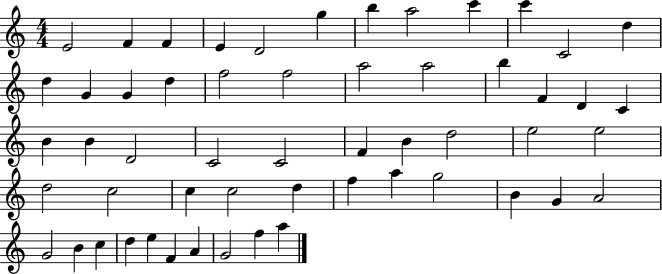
E4/h F4/q F4/q E4/q D4/h G5/q B5/q A5/h C6/q C6/q C4/h D5/q D5/q G4/q G4/q D5/q F5/h F5/h A5/h A5/h B5/q F4/q D4/q C4/q B4/q B4/q D4/h C4/h C4/h F4/q B4/q D5/h E5/h E5/h D5/h C5/h C5/q C5/h D5/q F5/q A5/q G5/h B4/q G4/q A4/h G4/h B4/q C5/q D5/q E5/q F4/q A4/q G4/h F5/q A5/q